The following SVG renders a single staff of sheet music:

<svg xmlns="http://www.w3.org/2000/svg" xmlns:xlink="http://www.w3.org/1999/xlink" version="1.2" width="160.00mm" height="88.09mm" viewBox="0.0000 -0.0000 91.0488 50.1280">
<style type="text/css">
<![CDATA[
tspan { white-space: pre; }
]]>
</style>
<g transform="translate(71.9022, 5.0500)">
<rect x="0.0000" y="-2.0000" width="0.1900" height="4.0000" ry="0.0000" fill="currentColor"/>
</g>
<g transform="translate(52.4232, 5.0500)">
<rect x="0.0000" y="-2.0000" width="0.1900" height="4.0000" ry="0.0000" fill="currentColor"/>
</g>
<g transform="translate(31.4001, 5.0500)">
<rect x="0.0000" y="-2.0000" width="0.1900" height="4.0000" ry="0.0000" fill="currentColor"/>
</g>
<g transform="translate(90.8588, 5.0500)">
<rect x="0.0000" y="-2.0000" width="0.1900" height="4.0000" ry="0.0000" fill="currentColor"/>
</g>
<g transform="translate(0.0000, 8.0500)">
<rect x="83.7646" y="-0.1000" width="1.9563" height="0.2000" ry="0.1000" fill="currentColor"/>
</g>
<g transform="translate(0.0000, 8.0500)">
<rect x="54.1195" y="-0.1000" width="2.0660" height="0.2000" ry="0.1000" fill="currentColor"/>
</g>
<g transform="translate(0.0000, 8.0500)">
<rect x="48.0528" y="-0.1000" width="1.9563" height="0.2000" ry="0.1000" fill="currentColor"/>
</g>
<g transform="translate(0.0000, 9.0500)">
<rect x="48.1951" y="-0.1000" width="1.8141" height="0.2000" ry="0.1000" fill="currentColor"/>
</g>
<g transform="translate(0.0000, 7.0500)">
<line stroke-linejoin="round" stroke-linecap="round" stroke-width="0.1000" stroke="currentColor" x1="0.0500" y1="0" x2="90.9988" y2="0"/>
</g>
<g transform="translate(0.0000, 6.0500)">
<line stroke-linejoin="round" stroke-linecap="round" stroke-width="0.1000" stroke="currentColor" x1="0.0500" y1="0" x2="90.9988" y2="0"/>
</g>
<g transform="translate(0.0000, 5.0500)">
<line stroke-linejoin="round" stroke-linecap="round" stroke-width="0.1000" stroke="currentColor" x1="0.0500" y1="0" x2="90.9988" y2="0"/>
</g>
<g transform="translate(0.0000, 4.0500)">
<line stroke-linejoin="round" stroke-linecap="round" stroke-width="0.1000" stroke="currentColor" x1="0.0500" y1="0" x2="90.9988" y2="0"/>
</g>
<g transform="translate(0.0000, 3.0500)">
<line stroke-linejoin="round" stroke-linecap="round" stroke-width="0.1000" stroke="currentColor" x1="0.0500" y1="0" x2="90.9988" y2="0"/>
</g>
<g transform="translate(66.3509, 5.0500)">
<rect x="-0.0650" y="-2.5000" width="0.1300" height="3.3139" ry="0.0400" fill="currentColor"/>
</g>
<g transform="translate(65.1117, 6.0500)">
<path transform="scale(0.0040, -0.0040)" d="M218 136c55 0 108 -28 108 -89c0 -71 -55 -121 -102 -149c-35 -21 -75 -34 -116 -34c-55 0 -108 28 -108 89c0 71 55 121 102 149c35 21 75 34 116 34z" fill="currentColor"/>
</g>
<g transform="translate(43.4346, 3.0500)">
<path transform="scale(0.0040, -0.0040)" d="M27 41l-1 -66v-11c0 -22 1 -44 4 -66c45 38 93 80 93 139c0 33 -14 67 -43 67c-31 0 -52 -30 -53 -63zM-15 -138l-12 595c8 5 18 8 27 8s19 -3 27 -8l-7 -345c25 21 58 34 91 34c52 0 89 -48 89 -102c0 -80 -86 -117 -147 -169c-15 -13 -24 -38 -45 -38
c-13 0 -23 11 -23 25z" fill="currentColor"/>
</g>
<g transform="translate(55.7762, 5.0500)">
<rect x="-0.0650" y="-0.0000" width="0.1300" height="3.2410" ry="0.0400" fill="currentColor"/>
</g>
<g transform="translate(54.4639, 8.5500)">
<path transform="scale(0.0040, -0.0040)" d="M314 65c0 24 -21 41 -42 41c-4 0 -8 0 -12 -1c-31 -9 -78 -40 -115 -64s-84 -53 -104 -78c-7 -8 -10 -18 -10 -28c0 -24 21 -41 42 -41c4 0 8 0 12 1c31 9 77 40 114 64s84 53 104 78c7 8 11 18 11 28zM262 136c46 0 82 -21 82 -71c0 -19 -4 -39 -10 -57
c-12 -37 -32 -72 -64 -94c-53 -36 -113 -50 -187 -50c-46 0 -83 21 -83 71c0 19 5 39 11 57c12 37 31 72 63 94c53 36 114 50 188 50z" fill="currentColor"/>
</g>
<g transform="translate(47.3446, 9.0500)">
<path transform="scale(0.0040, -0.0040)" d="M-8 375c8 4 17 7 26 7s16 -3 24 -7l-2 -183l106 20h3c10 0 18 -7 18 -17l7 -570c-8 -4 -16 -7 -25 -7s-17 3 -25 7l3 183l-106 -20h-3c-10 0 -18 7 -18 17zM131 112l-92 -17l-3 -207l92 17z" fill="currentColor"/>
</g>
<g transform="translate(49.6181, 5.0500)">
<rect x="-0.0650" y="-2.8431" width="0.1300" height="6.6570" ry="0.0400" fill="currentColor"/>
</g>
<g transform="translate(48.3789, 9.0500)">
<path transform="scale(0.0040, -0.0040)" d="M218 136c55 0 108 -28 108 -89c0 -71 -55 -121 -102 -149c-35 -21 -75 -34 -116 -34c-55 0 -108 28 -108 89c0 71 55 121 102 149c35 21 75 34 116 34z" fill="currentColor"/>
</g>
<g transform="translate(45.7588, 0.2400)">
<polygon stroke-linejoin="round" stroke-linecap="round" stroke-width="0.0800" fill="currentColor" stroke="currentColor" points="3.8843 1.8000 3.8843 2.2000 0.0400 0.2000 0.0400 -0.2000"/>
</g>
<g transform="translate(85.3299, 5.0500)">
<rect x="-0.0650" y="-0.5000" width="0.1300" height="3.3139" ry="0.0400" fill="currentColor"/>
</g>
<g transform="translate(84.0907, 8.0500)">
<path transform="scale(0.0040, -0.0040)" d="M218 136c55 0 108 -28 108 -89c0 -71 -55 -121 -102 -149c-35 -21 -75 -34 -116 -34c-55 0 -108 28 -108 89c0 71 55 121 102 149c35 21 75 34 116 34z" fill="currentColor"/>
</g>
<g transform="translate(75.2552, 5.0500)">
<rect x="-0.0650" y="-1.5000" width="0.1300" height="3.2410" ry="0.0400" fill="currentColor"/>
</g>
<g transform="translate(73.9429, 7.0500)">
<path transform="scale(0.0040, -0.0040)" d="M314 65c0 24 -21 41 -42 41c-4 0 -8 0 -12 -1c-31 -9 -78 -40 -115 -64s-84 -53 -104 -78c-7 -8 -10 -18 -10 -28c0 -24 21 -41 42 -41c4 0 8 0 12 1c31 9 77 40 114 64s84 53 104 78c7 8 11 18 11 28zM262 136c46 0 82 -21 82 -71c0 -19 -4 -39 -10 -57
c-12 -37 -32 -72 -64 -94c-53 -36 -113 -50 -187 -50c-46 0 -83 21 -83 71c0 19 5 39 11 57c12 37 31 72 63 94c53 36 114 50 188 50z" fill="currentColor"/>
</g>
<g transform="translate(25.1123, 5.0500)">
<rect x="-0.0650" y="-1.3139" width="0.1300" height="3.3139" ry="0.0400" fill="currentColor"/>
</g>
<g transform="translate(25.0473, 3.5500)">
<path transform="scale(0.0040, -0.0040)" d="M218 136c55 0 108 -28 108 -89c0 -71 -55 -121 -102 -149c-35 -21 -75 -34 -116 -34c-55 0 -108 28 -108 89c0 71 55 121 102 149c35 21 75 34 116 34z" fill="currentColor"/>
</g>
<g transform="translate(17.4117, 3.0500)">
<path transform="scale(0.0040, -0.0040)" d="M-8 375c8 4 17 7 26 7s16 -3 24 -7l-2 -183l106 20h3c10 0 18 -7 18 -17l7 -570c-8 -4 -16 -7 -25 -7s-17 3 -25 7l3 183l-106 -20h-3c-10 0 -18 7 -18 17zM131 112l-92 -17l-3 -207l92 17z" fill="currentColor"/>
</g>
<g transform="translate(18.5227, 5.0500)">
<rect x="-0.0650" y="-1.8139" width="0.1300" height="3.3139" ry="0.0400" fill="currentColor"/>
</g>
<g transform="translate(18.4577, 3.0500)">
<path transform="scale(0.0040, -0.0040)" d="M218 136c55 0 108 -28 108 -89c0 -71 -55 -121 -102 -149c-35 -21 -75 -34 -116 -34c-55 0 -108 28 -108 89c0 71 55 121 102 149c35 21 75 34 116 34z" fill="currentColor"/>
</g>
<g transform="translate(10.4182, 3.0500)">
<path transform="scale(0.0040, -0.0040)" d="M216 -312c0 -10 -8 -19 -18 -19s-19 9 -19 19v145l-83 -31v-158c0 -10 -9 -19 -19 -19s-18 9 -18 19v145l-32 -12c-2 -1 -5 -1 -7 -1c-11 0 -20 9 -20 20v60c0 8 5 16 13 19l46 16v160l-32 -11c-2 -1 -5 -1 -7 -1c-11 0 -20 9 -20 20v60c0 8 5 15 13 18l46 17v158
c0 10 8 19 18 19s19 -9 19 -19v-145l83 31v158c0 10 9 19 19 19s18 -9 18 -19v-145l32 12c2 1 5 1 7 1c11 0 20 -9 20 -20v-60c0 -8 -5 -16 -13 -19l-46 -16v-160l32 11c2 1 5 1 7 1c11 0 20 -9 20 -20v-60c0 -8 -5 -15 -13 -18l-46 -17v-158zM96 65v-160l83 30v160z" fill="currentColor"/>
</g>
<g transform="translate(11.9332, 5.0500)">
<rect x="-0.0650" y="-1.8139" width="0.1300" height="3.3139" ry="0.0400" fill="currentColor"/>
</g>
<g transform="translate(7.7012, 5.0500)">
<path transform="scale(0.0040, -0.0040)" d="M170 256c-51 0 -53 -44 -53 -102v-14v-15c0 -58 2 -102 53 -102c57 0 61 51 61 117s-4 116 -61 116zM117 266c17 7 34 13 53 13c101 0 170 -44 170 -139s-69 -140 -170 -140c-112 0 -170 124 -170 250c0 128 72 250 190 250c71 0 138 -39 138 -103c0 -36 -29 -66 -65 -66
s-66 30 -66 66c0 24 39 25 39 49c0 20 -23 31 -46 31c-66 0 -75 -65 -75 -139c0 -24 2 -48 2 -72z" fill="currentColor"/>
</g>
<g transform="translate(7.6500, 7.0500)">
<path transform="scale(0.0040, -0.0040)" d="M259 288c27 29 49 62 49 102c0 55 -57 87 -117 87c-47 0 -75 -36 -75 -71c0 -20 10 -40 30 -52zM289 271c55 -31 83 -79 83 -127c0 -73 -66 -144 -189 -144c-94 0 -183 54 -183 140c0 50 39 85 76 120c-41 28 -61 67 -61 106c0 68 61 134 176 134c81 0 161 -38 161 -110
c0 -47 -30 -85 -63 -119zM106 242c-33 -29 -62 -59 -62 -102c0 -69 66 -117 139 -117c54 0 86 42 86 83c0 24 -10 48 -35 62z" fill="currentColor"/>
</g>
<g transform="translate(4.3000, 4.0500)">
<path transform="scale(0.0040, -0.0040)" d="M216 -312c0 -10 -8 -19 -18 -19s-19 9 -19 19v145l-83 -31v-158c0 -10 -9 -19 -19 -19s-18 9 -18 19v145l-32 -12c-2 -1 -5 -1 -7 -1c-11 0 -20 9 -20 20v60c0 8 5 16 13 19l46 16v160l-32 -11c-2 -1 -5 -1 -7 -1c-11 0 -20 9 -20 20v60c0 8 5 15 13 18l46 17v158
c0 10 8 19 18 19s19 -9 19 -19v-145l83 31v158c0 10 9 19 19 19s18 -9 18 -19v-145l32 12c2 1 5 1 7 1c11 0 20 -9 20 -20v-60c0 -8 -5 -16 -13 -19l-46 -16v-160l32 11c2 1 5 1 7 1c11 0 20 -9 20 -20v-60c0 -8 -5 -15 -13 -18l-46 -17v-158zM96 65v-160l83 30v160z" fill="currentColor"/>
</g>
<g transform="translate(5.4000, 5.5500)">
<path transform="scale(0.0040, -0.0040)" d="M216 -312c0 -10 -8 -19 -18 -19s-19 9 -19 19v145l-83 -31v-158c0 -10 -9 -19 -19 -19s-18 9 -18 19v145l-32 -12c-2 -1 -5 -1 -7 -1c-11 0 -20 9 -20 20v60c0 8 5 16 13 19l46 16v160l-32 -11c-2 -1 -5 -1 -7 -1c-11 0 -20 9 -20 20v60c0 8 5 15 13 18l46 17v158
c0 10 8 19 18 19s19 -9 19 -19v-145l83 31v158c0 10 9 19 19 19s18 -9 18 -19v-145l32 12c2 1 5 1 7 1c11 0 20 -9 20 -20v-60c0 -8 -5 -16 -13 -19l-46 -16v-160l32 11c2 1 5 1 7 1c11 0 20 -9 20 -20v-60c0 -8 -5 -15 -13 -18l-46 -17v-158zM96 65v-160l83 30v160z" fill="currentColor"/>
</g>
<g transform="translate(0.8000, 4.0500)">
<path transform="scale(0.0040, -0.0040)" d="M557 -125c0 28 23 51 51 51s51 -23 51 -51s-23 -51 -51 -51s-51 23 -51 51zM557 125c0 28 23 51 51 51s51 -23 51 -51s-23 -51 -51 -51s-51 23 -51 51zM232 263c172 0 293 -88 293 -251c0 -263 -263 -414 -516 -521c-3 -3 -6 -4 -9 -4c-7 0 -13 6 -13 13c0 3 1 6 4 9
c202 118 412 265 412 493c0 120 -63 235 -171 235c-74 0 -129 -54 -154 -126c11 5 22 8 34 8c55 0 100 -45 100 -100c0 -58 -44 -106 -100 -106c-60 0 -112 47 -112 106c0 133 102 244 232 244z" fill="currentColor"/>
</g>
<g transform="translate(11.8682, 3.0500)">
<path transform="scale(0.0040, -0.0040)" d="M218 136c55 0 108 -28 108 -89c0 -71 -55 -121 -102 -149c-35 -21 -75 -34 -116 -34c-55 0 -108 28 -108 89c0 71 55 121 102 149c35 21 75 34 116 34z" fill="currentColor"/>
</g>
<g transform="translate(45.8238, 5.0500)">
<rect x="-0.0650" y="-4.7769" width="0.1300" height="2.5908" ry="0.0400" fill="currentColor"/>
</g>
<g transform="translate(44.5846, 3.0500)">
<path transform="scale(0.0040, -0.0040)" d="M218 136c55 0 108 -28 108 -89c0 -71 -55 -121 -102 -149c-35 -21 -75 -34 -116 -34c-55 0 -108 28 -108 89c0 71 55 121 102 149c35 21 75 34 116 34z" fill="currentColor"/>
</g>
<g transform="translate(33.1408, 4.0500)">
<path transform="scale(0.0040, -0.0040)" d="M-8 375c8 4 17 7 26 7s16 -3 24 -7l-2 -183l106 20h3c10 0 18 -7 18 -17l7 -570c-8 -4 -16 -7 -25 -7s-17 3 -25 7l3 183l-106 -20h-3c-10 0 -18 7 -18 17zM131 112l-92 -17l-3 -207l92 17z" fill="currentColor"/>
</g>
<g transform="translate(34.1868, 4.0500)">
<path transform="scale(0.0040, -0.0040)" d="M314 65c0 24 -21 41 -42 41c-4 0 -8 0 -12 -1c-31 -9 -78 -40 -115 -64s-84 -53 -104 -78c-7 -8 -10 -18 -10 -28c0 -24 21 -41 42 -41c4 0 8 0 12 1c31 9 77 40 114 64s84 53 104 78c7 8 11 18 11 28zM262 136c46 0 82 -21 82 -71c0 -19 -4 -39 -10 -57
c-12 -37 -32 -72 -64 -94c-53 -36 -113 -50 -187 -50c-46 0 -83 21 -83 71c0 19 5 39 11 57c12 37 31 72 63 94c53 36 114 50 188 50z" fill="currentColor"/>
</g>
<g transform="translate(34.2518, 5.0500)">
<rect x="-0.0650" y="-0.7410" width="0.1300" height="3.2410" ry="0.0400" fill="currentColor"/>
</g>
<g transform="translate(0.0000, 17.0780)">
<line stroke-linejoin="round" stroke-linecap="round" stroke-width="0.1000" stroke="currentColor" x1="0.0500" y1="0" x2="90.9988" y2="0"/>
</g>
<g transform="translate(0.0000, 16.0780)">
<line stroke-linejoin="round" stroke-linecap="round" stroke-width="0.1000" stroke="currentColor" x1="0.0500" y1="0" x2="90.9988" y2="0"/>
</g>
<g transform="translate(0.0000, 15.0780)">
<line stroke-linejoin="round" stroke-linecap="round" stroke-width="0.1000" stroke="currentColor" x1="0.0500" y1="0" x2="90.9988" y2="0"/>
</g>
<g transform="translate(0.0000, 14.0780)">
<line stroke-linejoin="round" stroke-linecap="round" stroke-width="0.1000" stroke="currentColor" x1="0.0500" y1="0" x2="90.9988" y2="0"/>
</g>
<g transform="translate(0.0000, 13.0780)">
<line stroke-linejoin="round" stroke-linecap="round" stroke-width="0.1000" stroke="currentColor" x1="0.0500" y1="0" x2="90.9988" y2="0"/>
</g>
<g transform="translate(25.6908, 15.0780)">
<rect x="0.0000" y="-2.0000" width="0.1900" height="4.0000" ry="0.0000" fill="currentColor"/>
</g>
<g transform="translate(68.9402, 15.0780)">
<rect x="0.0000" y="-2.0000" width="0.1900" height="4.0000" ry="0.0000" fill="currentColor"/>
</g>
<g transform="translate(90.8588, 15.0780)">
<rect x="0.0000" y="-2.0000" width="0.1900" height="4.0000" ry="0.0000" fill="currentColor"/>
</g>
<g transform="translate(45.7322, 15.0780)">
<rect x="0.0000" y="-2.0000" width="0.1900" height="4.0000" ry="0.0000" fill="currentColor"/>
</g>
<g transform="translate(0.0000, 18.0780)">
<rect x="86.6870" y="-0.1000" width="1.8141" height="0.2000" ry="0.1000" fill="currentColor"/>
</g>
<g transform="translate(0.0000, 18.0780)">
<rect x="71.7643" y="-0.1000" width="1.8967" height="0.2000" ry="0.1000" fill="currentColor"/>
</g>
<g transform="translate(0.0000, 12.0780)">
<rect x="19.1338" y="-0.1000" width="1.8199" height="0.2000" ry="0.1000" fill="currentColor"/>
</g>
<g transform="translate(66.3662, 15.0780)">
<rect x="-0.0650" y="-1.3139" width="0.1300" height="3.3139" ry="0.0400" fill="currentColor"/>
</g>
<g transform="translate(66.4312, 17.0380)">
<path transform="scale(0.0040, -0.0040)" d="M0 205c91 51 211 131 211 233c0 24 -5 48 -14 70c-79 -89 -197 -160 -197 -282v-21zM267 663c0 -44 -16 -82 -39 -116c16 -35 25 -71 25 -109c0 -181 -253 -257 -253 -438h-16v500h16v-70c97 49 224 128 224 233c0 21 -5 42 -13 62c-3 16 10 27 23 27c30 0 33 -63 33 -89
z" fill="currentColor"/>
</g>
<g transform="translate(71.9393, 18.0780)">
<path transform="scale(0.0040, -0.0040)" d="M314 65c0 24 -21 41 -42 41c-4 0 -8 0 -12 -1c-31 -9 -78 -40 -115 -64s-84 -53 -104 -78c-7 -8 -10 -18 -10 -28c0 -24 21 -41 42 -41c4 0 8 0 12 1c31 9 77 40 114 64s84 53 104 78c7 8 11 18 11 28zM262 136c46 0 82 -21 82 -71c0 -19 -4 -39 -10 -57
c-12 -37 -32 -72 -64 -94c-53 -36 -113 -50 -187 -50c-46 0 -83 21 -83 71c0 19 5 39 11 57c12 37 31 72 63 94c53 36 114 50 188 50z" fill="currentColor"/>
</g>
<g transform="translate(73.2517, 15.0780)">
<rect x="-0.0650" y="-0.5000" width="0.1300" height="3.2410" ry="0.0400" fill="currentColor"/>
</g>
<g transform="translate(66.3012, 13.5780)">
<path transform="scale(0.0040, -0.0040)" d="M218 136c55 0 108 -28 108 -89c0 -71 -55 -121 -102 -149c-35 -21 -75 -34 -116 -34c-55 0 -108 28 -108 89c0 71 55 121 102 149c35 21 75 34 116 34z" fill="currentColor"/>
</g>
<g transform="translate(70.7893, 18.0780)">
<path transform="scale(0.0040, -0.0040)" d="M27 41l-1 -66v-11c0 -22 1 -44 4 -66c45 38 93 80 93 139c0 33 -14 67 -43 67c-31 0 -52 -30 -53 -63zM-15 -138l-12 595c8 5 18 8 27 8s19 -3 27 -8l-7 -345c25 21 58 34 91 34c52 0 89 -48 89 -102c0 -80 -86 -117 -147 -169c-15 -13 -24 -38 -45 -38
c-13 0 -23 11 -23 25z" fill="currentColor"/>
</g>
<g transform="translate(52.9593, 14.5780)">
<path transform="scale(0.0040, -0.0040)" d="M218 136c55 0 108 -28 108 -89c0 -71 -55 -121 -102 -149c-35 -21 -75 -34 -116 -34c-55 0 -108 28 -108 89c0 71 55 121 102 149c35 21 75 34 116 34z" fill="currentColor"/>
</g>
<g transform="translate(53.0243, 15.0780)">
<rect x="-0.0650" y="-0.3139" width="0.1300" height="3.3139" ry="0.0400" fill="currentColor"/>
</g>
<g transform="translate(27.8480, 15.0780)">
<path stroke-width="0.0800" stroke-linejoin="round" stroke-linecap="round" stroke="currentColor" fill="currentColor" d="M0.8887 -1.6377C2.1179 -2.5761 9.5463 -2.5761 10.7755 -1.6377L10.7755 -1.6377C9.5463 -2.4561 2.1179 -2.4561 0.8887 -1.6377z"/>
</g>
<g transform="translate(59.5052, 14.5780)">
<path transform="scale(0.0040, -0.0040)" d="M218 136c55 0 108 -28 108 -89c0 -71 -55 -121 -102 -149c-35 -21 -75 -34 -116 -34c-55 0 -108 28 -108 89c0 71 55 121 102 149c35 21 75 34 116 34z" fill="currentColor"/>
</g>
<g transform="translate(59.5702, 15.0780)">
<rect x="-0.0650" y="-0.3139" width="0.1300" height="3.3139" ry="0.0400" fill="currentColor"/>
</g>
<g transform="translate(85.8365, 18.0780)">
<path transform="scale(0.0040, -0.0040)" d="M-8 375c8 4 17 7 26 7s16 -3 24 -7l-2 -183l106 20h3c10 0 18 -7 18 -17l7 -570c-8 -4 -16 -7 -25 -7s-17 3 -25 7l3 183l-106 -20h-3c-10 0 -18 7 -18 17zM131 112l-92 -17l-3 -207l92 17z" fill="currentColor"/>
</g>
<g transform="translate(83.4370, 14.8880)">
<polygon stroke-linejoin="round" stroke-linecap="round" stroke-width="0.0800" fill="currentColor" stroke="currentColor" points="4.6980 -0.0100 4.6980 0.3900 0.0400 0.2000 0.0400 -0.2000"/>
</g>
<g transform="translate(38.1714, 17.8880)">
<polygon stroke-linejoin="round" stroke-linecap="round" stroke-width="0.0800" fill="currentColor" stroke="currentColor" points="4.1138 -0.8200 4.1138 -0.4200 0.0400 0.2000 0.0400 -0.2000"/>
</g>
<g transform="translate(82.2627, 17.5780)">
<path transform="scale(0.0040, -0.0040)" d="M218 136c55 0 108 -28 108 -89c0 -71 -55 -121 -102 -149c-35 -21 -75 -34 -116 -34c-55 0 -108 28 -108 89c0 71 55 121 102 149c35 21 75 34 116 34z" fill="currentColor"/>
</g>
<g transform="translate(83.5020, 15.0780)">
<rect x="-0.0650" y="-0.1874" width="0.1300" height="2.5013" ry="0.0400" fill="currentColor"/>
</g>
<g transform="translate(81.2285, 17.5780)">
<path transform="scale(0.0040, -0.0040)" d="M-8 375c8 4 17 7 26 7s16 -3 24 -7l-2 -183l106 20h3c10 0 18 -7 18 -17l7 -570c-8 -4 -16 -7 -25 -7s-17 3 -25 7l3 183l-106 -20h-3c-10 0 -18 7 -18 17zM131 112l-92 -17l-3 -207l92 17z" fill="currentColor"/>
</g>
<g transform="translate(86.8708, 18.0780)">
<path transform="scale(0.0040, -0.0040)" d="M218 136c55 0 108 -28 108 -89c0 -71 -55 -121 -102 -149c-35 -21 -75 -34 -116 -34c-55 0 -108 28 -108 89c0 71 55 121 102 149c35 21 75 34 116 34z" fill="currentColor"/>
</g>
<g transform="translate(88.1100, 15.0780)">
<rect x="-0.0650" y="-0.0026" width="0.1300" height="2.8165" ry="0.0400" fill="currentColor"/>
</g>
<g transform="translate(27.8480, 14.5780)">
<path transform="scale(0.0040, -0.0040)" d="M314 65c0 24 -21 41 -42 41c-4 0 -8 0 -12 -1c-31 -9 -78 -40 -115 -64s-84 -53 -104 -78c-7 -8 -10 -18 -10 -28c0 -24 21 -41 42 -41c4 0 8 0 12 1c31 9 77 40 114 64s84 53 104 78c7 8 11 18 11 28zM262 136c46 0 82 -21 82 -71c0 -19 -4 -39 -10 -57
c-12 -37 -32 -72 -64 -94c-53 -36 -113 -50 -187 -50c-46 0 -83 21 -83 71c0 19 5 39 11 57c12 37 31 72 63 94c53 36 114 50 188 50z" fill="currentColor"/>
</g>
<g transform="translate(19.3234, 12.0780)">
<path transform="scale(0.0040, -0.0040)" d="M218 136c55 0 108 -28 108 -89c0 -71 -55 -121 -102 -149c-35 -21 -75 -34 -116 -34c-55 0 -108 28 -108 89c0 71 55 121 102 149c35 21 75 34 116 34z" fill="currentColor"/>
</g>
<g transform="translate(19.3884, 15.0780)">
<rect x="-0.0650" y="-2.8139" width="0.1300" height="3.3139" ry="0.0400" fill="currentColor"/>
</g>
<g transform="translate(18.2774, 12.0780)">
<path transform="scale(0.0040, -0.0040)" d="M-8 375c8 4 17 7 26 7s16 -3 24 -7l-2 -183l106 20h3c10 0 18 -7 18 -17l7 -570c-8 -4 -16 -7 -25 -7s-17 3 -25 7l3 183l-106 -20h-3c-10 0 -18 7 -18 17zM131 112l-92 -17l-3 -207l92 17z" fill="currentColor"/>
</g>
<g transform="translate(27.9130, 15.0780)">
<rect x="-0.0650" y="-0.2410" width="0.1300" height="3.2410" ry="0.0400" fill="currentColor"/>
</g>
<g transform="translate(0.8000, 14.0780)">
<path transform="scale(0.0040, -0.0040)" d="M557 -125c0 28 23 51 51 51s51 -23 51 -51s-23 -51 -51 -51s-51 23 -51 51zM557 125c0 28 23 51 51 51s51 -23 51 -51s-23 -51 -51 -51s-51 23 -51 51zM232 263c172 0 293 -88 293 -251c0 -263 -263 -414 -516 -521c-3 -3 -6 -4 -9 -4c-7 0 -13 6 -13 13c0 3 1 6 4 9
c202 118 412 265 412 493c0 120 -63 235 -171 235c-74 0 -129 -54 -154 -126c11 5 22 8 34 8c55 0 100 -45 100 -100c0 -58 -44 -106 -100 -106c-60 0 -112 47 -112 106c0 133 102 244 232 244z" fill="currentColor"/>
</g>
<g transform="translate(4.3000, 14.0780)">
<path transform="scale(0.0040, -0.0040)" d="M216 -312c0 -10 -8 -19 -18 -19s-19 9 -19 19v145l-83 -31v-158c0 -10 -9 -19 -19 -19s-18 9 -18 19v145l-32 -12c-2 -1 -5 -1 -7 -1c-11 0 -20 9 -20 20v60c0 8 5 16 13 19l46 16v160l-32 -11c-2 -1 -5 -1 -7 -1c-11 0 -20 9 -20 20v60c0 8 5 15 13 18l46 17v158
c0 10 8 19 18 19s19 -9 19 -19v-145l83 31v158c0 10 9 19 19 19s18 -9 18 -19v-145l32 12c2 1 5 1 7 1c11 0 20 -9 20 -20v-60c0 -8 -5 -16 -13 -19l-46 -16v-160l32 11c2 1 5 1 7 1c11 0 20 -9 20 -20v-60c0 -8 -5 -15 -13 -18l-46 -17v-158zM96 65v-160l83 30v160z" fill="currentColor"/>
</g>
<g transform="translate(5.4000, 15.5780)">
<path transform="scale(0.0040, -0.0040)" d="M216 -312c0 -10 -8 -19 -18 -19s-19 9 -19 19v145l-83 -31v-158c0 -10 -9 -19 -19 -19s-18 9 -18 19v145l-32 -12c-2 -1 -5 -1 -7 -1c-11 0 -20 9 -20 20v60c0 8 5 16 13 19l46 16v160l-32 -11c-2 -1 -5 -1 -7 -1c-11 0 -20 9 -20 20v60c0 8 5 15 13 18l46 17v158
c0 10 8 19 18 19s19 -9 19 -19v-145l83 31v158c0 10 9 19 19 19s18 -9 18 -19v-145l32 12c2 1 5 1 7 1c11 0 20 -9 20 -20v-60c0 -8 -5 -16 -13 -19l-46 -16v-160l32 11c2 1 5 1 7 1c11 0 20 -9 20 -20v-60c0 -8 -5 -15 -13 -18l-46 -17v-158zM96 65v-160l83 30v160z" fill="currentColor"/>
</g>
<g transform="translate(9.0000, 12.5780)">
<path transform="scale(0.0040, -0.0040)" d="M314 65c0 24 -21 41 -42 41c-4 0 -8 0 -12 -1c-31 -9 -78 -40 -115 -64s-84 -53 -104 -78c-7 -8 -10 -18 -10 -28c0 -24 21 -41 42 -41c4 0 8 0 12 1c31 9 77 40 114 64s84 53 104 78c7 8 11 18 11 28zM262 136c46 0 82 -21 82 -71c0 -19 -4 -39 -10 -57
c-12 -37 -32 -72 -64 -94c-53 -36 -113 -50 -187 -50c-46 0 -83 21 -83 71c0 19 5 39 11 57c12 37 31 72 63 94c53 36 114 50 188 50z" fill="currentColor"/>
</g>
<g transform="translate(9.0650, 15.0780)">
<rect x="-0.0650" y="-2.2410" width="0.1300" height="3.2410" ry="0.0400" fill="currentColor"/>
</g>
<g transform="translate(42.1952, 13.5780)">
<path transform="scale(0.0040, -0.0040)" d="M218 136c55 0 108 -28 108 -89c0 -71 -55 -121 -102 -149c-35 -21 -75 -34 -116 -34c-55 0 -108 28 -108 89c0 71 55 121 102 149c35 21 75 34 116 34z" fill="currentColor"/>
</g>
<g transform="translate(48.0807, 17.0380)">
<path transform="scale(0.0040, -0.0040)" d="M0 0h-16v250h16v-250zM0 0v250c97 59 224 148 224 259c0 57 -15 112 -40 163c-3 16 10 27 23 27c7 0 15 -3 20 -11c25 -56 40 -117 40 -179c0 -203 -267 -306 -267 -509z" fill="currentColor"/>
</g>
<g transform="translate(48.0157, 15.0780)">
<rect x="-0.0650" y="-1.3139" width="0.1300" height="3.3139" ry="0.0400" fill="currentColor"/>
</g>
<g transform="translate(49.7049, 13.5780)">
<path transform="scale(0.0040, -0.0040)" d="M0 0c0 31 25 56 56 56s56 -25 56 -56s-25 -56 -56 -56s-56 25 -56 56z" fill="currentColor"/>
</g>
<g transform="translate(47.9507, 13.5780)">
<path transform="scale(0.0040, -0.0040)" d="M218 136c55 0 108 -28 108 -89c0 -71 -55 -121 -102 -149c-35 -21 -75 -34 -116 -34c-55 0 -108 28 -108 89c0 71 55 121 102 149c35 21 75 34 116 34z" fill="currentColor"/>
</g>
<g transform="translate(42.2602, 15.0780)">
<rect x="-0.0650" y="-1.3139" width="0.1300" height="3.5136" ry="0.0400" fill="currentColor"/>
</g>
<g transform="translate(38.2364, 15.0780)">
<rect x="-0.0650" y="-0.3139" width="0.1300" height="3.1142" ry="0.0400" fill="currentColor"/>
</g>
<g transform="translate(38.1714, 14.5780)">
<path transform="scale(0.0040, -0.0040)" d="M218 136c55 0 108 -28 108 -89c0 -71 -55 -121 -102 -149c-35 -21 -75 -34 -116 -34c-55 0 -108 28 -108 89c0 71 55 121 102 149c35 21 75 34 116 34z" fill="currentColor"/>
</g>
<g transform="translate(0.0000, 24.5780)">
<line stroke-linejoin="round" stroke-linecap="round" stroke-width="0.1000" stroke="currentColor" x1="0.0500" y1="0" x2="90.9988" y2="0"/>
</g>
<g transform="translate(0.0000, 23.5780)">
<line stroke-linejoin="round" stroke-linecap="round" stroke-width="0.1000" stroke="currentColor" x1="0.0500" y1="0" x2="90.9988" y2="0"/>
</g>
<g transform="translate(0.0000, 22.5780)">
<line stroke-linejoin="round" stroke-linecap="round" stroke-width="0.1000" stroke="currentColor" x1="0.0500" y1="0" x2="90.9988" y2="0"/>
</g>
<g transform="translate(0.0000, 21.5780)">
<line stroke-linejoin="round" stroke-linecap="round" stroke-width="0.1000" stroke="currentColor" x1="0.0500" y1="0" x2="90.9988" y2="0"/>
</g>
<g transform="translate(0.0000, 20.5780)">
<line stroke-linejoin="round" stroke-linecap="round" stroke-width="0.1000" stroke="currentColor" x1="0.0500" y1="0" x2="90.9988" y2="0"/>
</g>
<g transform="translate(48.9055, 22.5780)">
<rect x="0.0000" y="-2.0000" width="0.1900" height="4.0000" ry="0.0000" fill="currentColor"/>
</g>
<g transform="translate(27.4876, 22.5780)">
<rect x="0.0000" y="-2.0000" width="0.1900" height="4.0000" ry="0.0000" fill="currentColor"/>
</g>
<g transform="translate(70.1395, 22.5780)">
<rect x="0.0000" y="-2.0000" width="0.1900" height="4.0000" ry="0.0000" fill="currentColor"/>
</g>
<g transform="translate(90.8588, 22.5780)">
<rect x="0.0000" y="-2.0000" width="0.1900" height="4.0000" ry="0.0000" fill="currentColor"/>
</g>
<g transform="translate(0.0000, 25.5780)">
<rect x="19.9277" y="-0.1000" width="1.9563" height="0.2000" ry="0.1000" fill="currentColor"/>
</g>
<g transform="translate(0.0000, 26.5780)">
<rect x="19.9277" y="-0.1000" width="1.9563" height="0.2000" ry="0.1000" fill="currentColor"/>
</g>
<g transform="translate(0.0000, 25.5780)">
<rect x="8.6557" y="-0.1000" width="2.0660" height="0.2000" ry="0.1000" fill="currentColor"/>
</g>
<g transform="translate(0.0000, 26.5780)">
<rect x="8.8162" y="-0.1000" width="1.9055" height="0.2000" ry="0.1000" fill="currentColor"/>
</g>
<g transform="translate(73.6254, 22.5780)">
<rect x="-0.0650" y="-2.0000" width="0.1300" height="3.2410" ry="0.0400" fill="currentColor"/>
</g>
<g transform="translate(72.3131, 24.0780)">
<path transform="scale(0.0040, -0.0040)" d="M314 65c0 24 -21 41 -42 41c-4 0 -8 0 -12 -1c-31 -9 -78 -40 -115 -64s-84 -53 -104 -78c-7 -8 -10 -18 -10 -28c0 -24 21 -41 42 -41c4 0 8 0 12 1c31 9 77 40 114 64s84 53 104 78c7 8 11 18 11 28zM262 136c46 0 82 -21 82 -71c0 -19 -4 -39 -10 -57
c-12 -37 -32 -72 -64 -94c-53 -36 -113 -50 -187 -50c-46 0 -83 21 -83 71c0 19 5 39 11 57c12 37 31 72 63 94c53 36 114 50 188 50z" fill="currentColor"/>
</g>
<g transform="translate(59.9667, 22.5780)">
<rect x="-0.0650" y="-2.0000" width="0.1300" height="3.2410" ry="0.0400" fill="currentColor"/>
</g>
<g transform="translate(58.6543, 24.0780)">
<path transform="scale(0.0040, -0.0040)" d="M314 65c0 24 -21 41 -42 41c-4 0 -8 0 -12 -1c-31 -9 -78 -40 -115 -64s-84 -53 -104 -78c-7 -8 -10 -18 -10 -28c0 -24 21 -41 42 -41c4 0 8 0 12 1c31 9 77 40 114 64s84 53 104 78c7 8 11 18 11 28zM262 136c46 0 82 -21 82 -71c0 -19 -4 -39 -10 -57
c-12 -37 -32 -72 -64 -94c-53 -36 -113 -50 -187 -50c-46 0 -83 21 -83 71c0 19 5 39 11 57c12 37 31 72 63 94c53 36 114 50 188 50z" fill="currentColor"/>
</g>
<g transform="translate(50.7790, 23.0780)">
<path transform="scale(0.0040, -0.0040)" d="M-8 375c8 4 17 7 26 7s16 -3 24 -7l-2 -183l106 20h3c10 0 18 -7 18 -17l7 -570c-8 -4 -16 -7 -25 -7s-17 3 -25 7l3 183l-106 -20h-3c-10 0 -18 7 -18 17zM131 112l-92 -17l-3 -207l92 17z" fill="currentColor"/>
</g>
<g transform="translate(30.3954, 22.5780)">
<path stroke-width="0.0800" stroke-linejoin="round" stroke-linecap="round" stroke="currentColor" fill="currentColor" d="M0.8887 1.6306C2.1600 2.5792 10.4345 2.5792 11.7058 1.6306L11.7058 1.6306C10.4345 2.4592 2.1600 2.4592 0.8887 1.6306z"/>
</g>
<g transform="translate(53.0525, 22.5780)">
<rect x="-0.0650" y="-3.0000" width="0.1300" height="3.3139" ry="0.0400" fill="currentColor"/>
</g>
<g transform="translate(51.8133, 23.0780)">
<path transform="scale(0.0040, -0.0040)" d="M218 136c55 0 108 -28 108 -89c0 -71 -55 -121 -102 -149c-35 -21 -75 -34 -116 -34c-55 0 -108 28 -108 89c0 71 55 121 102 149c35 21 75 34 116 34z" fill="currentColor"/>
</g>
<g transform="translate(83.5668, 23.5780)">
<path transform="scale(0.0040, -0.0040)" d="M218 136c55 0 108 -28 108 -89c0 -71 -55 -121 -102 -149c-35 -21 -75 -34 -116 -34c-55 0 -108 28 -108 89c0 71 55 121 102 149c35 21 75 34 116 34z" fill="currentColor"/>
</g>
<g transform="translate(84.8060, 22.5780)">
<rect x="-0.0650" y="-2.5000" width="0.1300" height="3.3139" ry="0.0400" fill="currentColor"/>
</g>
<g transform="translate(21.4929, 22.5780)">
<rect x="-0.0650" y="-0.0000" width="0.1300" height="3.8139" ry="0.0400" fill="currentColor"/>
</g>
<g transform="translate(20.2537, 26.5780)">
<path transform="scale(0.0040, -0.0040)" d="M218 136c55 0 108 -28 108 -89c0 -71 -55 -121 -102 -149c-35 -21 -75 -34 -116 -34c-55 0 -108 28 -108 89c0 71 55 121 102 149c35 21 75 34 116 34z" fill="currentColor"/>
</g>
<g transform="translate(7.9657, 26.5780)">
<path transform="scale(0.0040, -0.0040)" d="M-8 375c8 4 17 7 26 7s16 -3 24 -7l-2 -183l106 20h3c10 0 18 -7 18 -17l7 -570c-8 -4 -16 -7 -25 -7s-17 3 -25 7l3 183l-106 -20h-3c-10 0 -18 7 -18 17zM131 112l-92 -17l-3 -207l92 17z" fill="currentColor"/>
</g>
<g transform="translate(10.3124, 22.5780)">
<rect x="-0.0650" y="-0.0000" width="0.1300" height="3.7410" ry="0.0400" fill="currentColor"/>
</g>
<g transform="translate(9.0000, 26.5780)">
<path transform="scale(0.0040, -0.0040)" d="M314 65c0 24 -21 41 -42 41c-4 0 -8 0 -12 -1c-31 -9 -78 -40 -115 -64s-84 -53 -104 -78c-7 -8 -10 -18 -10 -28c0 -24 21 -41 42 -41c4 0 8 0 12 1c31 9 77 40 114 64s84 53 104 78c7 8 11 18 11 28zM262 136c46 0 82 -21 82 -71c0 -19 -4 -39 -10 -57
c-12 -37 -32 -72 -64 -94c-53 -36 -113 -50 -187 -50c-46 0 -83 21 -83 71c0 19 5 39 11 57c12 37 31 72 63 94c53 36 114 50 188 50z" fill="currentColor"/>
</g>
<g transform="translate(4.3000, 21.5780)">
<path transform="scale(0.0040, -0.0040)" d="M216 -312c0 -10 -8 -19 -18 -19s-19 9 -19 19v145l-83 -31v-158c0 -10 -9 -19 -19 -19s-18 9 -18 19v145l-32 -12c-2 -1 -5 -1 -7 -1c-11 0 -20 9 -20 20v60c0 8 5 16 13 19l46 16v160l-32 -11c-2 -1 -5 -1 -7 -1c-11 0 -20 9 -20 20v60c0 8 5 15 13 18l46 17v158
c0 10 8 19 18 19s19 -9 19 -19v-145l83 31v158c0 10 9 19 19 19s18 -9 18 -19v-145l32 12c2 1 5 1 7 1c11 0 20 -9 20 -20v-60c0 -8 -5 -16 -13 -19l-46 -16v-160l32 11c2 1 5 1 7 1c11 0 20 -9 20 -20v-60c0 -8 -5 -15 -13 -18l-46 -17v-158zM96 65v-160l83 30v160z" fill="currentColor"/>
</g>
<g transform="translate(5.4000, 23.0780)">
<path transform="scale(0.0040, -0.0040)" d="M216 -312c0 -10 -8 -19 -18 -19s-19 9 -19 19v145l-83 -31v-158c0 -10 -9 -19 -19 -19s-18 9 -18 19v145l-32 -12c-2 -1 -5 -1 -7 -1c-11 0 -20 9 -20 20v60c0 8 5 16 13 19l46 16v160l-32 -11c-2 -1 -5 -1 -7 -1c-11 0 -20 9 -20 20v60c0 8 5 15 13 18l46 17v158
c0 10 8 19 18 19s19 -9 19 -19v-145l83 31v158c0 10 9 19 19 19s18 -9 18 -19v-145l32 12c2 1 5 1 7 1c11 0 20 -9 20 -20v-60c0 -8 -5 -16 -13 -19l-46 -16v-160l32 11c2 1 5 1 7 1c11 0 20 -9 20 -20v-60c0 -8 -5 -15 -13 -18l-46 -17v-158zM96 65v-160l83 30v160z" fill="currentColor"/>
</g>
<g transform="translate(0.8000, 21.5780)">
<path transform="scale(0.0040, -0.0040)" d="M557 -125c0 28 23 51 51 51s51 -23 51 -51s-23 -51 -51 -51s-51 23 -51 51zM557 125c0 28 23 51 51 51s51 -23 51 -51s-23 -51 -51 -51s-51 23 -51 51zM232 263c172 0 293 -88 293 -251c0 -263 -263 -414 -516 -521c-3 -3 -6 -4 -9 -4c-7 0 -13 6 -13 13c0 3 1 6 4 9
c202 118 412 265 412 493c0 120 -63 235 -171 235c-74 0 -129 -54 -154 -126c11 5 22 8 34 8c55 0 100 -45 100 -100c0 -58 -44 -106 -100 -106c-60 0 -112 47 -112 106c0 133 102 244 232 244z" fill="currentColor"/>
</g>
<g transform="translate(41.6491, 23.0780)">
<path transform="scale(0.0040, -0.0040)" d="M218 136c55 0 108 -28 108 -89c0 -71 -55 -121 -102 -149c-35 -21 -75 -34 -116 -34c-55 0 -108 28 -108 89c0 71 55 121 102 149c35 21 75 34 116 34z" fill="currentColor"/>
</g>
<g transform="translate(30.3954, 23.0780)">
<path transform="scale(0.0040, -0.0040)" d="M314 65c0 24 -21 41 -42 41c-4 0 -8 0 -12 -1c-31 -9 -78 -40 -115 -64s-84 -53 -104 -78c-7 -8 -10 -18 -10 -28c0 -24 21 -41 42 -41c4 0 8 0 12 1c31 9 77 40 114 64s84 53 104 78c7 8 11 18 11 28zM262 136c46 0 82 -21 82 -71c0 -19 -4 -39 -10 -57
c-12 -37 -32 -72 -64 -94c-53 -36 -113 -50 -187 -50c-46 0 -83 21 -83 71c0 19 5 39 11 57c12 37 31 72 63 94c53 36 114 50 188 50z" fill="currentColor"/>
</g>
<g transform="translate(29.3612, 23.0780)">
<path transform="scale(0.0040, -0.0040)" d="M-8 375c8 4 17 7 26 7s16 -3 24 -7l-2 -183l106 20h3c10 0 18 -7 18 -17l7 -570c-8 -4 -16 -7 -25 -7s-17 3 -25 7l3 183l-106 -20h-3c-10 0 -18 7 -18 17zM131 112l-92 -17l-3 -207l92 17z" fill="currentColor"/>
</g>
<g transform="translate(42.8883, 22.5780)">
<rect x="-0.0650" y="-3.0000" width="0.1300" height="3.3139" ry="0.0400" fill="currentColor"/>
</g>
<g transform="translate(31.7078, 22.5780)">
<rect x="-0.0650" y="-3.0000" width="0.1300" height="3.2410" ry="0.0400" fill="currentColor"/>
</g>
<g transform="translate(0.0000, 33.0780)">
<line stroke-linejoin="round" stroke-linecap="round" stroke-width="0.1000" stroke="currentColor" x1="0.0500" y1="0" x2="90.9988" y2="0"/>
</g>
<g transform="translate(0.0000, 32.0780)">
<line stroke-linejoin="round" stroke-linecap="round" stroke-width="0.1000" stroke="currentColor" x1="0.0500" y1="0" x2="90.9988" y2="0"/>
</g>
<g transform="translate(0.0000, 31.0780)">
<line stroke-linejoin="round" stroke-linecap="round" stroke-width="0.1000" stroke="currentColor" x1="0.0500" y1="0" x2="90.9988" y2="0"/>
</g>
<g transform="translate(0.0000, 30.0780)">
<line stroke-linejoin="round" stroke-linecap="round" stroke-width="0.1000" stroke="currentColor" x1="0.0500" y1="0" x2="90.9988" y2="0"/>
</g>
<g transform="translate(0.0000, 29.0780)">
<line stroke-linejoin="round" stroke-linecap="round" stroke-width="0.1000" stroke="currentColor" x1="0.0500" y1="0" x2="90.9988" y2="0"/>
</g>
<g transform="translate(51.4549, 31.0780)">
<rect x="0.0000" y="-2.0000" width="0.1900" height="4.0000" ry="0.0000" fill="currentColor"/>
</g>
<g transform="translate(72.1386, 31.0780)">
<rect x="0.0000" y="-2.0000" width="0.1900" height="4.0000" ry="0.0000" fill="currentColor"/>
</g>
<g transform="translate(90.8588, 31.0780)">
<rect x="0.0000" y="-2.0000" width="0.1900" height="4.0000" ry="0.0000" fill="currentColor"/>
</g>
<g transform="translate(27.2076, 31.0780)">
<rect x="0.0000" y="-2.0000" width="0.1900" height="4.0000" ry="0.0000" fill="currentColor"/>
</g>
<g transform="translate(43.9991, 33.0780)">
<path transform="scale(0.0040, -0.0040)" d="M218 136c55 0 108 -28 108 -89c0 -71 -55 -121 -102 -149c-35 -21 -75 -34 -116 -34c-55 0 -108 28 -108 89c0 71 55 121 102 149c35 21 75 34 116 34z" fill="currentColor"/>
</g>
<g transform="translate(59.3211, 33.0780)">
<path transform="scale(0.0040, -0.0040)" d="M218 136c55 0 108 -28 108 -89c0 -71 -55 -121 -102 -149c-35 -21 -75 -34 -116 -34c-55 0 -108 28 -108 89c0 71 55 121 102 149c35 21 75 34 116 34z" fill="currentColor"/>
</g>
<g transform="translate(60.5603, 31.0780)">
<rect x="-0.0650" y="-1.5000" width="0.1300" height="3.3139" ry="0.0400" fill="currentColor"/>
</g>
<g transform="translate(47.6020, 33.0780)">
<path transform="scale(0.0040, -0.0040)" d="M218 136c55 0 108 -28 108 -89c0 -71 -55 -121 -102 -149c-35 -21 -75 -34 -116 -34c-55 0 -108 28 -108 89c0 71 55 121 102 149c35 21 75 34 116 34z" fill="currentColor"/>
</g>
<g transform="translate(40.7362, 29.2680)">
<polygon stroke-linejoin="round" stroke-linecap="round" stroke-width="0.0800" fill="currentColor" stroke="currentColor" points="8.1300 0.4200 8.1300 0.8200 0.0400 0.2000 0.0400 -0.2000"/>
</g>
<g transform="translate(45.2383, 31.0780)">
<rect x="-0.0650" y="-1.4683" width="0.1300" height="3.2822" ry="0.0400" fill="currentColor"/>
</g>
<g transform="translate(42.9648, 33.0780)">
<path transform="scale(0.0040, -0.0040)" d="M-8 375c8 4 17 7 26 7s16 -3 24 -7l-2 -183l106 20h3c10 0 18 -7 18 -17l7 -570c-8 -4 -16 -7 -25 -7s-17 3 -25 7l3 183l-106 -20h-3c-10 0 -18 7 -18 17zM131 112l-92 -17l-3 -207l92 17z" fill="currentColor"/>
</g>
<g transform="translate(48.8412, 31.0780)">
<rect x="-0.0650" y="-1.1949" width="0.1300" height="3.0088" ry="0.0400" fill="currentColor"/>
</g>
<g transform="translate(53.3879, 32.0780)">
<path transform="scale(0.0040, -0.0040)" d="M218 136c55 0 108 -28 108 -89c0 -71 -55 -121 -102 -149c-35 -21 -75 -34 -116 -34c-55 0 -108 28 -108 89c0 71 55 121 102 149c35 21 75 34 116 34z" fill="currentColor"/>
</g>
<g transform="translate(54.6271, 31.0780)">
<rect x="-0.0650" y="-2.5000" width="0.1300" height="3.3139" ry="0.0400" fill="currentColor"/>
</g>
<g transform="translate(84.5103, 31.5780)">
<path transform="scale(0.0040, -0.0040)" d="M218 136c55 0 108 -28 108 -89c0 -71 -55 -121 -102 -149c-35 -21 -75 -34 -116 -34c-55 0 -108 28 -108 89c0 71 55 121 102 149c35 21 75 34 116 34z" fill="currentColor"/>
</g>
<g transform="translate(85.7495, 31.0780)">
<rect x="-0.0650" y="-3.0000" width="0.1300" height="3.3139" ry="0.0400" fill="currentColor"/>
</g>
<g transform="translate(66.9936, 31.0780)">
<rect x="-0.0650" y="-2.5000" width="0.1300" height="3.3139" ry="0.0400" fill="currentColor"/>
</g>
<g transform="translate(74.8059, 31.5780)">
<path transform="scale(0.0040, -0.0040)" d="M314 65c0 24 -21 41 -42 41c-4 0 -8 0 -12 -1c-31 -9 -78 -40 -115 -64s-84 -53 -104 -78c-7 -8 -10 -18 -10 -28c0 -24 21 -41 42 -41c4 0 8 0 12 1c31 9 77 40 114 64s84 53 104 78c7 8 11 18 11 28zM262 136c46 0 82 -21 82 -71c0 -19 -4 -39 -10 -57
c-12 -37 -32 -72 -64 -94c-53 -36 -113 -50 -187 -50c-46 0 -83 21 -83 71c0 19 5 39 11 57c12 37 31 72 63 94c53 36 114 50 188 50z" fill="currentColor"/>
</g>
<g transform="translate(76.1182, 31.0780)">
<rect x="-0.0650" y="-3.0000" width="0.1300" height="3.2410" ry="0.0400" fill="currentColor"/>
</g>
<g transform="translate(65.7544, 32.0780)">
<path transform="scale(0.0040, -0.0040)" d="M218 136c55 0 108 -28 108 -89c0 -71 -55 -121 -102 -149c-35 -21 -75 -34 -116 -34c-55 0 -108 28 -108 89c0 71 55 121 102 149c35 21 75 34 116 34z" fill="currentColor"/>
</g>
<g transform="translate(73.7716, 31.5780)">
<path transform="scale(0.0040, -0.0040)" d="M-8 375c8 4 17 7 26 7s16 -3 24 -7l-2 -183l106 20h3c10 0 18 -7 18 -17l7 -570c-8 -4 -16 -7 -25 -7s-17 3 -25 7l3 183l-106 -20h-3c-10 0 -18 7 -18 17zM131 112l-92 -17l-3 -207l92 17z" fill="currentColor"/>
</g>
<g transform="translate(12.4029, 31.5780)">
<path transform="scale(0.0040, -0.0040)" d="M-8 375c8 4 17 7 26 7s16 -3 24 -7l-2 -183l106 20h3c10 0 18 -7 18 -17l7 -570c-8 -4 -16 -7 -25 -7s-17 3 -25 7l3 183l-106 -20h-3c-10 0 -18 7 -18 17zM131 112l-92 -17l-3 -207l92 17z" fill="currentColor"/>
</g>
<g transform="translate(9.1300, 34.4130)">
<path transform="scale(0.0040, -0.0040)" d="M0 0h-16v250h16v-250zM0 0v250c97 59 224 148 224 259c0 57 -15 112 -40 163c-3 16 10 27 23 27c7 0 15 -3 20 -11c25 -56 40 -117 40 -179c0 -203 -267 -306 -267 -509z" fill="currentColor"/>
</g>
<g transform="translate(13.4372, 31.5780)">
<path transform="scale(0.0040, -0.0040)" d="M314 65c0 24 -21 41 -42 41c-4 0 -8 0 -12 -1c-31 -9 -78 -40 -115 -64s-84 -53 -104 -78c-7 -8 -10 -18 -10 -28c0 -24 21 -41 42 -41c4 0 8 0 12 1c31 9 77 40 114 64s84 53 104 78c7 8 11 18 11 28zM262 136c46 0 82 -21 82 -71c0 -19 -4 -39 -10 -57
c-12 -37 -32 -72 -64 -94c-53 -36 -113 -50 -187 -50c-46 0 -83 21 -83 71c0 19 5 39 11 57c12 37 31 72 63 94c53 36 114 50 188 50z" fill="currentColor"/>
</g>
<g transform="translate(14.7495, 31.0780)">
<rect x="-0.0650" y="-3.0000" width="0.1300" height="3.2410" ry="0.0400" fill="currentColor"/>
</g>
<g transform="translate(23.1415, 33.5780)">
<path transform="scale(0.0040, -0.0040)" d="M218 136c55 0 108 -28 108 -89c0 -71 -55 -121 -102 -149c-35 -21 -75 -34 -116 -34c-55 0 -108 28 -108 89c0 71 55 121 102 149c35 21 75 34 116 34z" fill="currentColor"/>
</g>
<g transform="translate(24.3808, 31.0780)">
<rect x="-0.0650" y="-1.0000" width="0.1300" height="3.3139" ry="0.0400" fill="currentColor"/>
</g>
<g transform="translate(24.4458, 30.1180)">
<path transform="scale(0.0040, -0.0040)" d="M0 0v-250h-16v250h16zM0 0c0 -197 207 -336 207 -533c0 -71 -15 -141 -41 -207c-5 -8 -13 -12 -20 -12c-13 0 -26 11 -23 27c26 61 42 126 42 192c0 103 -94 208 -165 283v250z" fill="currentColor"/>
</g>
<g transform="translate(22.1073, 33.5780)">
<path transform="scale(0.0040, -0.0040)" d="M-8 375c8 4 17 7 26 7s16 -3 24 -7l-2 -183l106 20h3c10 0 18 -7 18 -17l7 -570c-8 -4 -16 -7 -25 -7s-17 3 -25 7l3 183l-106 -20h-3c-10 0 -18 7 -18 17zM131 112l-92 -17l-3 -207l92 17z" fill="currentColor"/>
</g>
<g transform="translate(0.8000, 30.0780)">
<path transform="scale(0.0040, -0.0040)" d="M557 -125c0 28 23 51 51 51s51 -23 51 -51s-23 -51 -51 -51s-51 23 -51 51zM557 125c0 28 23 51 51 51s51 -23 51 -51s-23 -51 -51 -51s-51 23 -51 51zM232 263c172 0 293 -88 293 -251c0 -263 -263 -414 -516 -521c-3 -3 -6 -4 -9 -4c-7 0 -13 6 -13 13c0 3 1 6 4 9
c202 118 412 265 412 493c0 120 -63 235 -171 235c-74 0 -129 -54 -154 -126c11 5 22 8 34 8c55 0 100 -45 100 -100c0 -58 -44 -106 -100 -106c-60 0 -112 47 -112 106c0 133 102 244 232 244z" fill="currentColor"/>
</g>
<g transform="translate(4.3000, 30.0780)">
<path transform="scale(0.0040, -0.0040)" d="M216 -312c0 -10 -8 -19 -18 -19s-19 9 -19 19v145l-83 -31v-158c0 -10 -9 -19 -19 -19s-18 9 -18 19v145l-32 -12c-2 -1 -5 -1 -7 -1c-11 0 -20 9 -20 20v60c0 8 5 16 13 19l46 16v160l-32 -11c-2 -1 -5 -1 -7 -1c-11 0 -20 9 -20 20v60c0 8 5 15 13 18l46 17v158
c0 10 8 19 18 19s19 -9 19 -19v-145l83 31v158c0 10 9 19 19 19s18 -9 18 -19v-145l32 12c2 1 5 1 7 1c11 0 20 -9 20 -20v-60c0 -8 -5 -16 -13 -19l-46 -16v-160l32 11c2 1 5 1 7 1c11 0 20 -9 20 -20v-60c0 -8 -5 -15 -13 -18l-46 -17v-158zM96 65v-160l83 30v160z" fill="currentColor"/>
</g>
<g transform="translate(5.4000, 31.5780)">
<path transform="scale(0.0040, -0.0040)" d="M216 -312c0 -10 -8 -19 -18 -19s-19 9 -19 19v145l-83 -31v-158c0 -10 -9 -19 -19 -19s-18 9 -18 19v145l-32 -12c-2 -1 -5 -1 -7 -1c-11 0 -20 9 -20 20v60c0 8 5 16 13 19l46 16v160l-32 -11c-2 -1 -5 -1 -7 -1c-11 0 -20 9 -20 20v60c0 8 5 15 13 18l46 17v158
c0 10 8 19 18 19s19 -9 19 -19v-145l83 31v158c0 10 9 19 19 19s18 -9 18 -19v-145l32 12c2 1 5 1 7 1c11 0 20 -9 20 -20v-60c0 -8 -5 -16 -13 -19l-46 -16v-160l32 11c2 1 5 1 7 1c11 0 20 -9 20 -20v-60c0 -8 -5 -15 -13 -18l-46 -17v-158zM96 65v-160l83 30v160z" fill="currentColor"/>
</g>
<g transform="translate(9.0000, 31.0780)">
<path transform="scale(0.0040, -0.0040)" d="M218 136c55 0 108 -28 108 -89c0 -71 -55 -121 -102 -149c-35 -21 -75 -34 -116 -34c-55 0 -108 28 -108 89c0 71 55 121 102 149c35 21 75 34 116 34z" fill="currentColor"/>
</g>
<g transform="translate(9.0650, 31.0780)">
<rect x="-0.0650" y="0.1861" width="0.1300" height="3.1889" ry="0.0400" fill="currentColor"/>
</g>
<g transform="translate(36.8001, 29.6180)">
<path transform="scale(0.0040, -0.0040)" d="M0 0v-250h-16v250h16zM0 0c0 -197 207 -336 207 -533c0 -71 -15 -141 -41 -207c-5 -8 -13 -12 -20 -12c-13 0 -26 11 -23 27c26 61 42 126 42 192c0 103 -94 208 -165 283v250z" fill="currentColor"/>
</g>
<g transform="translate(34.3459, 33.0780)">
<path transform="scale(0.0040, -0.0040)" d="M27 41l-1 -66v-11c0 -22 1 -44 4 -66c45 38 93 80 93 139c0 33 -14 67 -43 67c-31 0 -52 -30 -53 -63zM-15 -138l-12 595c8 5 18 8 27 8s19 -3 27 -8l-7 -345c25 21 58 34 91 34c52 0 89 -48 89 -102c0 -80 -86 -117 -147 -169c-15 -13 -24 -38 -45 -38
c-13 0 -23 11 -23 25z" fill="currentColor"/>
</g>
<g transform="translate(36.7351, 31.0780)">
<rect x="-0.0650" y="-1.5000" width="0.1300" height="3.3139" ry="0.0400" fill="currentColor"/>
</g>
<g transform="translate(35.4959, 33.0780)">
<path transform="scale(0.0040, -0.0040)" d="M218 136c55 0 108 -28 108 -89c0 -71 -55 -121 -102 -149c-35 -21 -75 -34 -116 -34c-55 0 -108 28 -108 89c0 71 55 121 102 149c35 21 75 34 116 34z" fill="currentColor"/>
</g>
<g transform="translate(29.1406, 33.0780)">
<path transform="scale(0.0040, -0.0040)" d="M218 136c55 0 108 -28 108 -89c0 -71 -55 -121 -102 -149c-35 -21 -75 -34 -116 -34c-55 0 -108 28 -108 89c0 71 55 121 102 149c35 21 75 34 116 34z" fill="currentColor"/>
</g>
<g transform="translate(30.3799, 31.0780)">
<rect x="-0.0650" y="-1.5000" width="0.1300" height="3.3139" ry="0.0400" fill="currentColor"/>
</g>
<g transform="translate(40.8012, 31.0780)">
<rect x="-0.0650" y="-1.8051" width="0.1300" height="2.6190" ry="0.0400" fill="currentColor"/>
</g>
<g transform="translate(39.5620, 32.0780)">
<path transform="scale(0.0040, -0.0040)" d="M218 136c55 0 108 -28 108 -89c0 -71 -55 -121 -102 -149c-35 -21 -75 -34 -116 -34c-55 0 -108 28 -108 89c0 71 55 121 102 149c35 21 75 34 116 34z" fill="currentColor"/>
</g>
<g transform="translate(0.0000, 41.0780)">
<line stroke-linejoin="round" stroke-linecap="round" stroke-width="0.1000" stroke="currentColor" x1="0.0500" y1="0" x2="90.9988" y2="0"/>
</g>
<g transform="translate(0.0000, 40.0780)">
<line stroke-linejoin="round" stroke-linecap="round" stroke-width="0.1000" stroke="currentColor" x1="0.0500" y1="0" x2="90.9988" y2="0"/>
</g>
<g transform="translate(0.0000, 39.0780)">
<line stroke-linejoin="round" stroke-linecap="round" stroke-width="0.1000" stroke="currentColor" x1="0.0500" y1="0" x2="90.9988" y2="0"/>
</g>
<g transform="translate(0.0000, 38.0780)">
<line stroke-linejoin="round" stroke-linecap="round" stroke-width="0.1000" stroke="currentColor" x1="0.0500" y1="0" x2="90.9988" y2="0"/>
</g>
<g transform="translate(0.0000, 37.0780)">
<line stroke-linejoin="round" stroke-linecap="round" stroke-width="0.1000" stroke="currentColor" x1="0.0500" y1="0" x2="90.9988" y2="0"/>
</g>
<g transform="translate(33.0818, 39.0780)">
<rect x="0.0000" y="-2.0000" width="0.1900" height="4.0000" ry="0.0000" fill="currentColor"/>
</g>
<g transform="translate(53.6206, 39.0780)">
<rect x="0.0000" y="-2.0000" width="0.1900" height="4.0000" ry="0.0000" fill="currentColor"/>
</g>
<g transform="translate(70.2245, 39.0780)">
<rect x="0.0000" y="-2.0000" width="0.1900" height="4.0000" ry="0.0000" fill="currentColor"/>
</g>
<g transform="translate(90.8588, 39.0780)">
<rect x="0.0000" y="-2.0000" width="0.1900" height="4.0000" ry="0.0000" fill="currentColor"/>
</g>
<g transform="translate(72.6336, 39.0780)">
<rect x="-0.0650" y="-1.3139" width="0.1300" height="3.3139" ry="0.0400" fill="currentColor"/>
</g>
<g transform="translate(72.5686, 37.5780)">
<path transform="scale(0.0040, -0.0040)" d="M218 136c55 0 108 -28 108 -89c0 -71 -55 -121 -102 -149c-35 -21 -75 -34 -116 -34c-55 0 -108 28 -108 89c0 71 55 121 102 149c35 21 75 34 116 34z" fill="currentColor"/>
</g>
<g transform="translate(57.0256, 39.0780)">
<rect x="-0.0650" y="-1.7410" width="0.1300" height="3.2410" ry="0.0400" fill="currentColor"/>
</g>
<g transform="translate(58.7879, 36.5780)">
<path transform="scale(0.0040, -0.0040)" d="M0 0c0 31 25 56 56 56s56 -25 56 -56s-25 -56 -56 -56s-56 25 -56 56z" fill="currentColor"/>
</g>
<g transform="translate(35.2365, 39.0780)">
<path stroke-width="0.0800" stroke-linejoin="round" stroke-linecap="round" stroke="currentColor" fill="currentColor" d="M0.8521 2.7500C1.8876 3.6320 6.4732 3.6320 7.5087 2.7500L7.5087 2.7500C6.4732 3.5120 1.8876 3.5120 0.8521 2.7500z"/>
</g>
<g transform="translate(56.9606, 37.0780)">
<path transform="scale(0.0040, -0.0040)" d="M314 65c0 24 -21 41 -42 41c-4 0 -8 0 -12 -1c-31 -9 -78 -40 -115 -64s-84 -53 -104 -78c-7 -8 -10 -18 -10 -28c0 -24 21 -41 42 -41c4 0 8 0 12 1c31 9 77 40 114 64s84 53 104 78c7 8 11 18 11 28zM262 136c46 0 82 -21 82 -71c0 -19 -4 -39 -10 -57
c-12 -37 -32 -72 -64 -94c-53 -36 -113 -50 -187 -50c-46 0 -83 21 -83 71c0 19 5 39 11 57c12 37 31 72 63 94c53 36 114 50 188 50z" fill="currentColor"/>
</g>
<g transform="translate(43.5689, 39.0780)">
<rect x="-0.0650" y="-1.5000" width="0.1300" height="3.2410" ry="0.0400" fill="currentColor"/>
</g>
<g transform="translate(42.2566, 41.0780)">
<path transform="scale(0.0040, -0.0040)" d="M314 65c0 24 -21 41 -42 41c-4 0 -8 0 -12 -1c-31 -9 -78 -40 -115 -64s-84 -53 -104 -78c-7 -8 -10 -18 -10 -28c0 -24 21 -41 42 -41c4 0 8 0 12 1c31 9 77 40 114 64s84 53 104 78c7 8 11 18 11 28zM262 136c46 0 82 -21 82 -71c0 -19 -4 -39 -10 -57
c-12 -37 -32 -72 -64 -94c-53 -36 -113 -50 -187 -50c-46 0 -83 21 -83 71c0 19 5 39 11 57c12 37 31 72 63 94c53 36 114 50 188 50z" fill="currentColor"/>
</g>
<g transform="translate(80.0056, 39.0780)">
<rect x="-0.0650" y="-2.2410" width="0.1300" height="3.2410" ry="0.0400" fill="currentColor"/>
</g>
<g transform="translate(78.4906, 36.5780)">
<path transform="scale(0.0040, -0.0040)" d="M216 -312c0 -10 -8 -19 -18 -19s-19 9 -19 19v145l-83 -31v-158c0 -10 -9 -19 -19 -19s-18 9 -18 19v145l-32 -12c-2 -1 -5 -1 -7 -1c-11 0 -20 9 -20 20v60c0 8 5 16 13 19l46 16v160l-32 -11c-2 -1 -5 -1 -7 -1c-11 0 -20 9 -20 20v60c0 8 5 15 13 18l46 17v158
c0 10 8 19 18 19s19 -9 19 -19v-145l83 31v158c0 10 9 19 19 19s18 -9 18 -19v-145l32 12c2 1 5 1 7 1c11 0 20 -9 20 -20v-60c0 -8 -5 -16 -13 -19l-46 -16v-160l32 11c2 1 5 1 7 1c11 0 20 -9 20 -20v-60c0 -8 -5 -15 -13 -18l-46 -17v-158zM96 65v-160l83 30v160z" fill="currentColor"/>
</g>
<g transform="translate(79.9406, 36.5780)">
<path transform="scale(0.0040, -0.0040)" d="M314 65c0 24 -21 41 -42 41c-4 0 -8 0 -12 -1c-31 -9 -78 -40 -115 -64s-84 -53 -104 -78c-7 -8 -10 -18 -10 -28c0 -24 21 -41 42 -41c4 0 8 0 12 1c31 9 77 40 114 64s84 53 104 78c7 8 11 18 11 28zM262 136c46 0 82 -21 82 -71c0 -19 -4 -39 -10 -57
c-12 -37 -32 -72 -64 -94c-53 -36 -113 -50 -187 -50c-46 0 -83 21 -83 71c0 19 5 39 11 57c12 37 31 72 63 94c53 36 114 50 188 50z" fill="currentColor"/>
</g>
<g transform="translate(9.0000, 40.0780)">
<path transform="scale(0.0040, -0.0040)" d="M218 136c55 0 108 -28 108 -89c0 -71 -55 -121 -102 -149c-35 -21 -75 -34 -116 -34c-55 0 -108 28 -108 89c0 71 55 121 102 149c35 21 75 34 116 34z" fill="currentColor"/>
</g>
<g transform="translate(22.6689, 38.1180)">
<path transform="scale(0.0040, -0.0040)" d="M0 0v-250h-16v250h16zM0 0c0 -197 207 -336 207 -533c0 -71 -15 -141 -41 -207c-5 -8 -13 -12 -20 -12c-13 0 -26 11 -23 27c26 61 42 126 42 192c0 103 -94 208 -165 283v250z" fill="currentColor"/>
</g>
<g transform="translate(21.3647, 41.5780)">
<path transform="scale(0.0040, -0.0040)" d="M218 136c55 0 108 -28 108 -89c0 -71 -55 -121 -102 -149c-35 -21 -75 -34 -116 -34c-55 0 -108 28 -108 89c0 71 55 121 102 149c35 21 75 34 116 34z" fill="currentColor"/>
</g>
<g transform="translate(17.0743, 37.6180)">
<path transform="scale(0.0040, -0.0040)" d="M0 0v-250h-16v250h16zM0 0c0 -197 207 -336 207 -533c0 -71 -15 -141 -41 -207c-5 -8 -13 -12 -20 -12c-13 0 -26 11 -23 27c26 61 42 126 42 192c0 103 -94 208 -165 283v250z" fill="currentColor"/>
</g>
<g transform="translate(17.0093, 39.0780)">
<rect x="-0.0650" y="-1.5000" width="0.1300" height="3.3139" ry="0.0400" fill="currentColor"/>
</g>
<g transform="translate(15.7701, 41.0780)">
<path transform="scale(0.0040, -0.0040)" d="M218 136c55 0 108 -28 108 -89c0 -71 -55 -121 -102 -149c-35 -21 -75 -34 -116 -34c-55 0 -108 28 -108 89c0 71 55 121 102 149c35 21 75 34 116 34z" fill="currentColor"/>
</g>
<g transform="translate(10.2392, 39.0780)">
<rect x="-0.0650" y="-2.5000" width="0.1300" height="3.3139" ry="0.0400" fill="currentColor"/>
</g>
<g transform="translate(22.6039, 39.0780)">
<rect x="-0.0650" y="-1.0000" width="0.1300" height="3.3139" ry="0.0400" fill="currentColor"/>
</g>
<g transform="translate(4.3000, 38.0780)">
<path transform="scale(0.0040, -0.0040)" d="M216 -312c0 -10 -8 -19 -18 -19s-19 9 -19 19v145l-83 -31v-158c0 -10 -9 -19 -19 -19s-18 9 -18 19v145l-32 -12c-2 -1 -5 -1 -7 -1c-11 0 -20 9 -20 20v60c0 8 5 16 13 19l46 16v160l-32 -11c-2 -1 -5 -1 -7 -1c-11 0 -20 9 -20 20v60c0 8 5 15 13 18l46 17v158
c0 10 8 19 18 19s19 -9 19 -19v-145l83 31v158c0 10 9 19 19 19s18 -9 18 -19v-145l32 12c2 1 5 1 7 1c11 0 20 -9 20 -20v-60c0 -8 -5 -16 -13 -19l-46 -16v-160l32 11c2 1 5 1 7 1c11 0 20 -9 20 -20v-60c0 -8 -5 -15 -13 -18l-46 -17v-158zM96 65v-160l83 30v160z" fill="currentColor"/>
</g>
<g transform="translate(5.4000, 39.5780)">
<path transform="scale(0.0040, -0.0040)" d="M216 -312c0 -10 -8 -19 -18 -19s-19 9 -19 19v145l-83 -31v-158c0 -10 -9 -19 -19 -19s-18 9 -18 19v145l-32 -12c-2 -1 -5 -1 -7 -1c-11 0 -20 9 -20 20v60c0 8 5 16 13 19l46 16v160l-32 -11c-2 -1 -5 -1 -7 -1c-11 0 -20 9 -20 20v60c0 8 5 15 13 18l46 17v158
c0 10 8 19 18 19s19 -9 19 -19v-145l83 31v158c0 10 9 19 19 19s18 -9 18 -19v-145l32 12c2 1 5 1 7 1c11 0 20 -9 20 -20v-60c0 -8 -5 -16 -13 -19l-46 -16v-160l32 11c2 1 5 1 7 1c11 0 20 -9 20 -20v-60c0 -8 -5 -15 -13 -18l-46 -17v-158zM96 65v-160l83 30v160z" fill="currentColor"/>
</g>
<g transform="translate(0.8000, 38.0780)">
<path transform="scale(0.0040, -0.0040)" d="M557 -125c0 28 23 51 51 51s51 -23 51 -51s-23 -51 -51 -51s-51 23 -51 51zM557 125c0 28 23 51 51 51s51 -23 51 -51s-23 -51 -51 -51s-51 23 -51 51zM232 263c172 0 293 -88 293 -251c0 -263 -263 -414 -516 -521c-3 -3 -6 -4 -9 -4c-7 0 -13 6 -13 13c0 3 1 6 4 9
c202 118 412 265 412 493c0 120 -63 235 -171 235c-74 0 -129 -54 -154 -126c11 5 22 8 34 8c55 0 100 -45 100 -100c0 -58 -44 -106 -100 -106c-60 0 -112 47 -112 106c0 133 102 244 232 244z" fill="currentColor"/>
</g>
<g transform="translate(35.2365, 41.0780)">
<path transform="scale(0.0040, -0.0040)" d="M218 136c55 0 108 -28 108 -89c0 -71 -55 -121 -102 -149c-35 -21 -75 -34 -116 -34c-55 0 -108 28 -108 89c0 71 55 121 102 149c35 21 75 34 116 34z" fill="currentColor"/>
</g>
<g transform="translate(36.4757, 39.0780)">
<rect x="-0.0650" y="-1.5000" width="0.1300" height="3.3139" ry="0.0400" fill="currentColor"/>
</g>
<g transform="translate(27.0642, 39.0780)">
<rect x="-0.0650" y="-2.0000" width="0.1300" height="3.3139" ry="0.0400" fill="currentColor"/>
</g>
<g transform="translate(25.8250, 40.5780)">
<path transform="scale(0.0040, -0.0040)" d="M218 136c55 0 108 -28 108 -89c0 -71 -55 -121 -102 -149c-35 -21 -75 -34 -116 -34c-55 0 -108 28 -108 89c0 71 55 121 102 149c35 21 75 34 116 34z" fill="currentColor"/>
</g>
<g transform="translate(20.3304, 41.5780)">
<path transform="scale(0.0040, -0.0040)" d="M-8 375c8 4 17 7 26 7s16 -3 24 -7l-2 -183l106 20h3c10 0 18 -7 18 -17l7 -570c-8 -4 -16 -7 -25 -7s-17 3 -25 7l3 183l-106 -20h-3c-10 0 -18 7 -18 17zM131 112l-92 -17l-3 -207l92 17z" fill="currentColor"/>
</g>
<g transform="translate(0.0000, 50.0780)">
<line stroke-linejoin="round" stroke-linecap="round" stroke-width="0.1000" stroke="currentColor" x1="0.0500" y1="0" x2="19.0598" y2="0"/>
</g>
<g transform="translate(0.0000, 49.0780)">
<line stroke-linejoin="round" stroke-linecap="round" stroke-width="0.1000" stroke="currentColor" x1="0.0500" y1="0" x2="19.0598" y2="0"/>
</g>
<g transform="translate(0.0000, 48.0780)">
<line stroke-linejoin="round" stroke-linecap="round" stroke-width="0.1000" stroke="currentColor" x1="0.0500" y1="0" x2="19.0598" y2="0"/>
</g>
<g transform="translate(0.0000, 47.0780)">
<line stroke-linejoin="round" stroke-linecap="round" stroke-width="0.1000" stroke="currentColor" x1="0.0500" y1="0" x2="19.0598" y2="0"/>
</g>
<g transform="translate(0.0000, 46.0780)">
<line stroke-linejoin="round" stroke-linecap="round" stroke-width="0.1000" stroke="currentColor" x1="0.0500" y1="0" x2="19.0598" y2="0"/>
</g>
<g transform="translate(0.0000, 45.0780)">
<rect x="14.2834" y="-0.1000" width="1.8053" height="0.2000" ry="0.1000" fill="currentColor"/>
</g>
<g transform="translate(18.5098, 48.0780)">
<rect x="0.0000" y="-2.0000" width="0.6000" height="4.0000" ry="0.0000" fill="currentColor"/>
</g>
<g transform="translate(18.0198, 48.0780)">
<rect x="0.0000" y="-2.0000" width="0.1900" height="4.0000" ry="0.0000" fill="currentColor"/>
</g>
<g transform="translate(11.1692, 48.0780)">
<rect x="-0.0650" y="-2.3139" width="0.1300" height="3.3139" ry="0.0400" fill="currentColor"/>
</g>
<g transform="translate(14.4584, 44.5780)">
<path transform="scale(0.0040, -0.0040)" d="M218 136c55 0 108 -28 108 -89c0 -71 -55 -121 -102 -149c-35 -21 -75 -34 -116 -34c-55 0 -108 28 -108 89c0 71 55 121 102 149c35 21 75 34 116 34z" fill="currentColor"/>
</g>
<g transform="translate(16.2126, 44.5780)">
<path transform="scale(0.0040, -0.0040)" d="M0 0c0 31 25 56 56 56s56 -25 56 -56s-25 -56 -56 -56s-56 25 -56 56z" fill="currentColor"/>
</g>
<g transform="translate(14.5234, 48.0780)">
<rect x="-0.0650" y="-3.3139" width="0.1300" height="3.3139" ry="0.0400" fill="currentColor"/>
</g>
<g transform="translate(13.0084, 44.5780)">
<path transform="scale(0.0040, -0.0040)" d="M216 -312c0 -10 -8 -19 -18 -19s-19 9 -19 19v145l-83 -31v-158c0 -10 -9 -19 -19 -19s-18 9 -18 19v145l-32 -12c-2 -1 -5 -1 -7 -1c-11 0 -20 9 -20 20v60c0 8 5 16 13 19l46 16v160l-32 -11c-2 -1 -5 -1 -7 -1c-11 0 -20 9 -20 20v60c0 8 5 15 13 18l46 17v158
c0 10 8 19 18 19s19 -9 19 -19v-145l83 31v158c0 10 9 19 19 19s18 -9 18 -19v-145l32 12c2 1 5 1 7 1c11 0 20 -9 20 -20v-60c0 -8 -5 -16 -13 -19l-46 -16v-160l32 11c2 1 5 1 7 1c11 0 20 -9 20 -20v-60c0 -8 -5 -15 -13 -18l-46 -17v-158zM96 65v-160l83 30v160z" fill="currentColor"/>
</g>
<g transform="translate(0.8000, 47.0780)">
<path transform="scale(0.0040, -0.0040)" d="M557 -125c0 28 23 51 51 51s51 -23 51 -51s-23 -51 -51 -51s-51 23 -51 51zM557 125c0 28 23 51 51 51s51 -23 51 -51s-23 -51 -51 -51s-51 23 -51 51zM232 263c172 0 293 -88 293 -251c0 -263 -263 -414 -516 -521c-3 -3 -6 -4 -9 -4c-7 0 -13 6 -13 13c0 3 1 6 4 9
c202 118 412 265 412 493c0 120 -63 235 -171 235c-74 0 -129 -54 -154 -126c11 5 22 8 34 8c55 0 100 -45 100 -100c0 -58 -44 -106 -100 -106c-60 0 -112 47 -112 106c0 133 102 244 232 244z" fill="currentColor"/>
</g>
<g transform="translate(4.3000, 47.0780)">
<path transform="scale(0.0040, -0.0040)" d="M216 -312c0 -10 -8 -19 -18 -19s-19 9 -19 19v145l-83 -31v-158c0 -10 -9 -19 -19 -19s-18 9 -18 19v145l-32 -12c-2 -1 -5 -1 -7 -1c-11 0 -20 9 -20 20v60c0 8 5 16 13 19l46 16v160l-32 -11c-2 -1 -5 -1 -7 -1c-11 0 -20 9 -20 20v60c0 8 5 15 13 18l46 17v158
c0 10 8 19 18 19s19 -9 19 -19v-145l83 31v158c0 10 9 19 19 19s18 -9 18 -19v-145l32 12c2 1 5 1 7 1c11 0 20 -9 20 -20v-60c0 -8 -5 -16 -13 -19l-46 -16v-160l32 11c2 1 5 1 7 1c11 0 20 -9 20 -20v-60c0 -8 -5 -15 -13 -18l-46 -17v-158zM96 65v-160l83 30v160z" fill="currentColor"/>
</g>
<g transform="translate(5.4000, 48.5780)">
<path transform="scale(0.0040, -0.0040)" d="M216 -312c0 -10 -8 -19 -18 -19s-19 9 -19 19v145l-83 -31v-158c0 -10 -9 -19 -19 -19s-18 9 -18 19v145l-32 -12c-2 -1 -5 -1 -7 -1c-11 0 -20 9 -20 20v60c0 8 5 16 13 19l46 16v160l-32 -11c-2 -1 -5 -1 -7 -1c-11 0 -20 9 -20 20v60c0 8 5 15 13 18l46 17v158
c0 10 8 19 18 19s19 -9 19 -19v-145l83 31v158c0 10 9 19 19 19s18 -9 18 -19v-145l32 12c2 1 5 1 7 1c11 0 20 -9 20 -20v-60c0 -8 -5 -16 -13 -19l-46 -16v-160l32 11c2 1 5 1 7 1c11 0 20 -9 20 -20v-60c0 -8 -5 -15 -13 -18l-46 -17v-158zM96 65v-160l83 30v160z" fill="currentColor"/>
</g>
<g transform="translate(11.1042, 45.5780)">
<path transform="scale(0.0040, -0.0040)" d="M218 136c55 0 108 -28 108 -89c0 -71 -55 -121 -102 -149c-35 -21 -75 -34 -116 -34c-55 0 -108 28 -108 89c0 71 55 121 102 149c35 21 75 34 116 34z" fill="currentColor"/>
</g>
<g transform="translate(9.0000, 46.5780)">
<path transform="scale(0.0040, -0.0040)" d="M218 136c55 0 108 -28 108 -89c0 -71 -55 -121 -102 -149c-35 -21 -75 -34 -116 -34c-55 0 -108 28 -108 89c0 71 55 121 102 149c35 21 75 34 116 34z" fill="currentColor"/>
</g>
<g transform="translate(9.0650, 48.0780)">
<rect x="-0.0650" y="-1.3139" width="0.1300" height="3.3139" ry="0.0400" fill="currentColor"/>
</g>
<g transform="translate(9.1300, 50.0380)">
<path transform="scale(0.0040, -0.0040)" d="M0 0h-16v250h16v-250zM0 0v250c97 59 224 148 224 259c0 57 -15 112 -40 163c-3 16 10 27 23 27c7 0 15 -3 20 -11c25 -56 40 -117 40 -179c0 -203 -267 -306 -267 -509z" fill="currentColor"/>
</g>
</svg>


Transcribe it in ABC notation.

X:1
T:
M:6/8
L:1/8
K:D clef=bass
^A,2 =A,2 G,2 | =F,4 _A, =C,, | D,,4 B,,2 | G,,4 E,,2 |
B,4 =C2 | E,4- E, G, | G,3/2 E,2 E,2 G,/2 | _E,,4 =F,, =E,, |
=C,,4 =C,,2 | =C,4- =C,2 | =C,2 A,,4 | A,,4 B,,2 |
D, =C,4 =F,, | G,,2 _G,, B,, =G,, =G,, | B,,2 G,,2 B,,2 | =C,4 =C,2 |
B,,2 G,, =F,, A,,2 | G,,2- G,,4 | A,6 | G,2 ^B,4 |
G, B,2 ^D3 |]